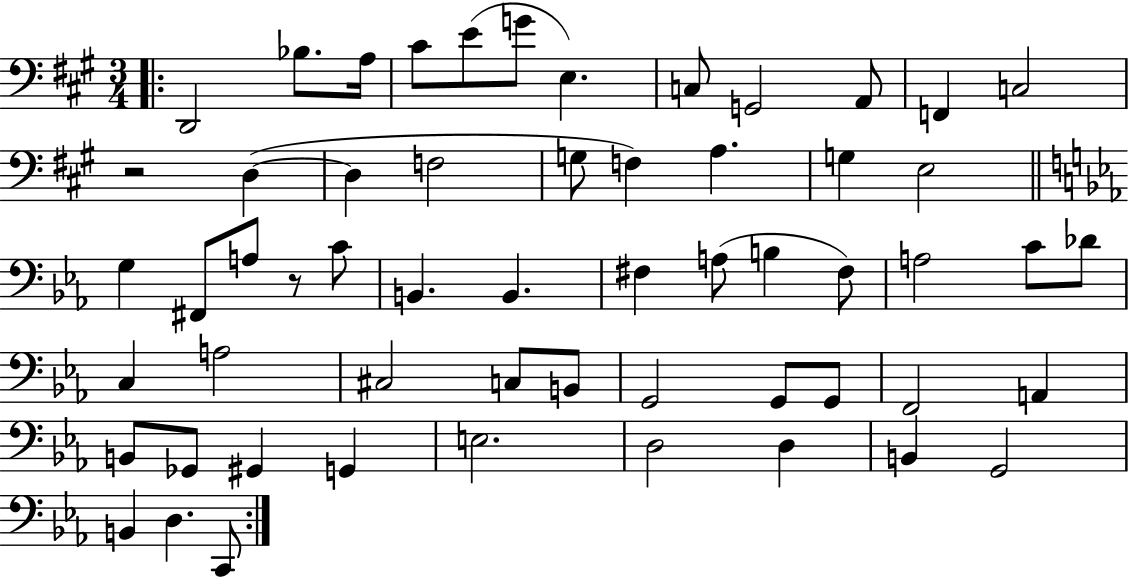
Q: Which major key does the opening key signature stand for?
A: A major